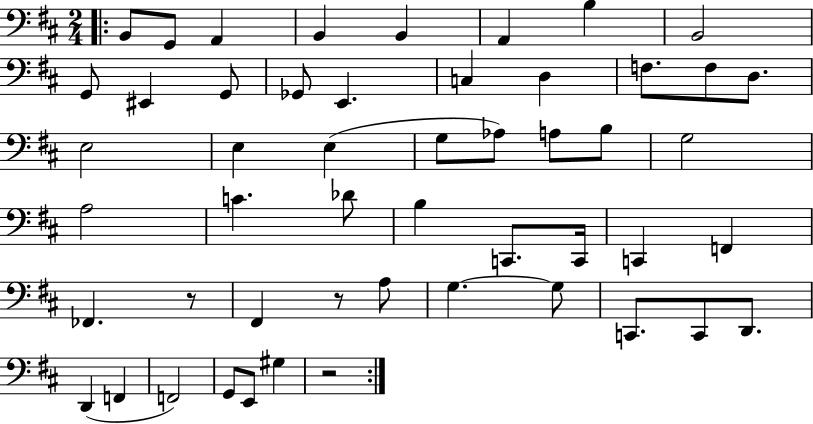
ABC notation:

X:1
T:
M:2/4
L:1/8
K:D clef=bass
|: B,, G,, A,,2 | B,,2 B,,2 | A,,2 B,2 | B,,4 |
G,, ^E,,2 G,, | _G,, E,,3 | =C,2 D,2 | =F,3/2 =F, D,3/2 |
E,4 | E,2 (E,2 | G, _A,) =A, B, | G,4 |
A,4 | =C3 _D | B,2 =C,,3/2 =C,,/2 | =C,,2 =F,,2 |
_F,,3 z | F,,2 z A, | G,3- G, | =C,,3/2 =C,, D,,3/2 |
(D,,2 =F,,2 | =F,,4) | G,, E,, ^G,2 | z4 :|